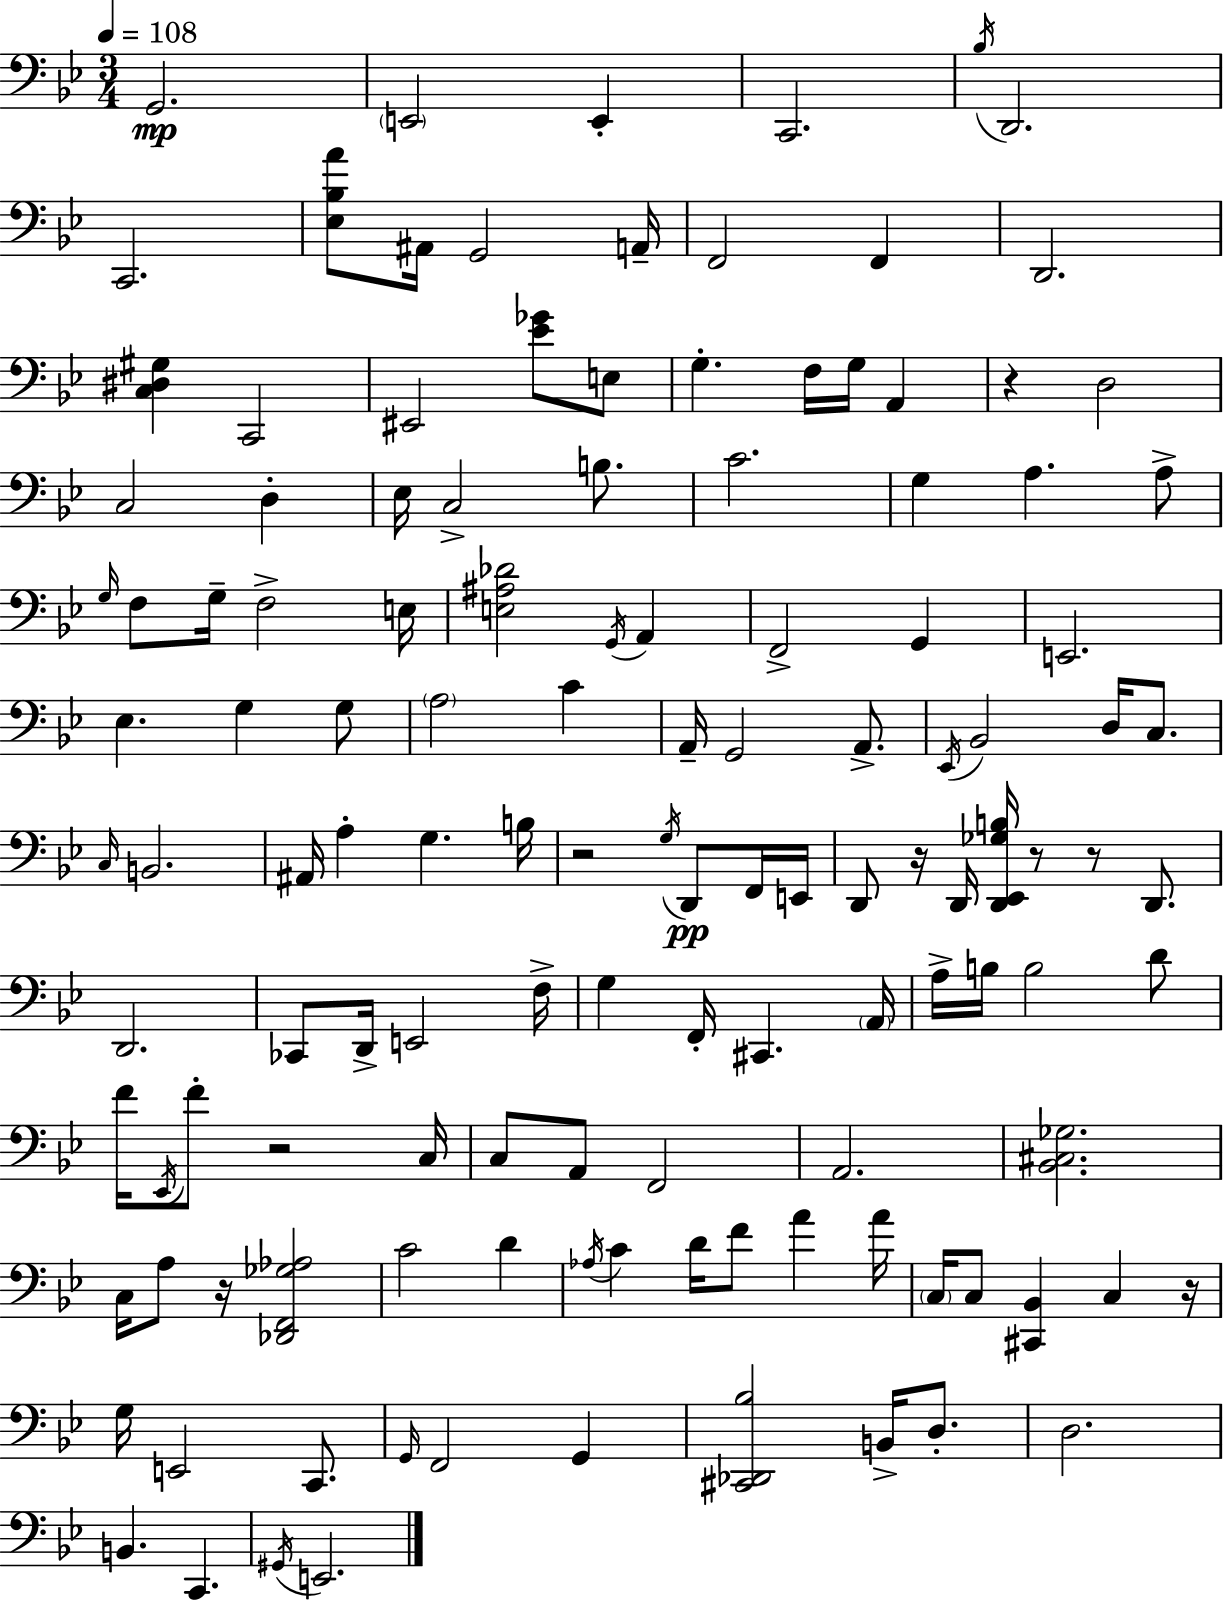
G2/h. E2/h E2/q C2/h. {Bb3/s} D2/h. C2/h. [Eb3,Bb3,A4]/e A#2/s G2/h A2/s F2/h F2/q D2/h. [C3,D#3,G#3]/q C2/h E#2/h [Eb4,Gb4]/e E3/e G3/q. F3/s G3/s A2/q R/q D3/h C3/h D3/q Eb3/s C3/h B3/e. C4/h. G3/q A3/q. A3/e {G3/s} F3/e G3/s F3/h E3/s [E3,A#3,Db4]/h {G2/s} A2/q F2/h G2/q E2/h. Eb3/q. G3/q G3/e A3/h C4/q A2/s G2/h A2/e. {Eb2/s} Bb2/h D3/s C3/e. {C3/s} B2/h. A#2/s A3/q G3/q. B3/s R/h {G3/s} D2/e F2/s E2/s D2/e R/s D2/s [D2,Eb2,Gb3,B3]/s R/e R/e D2/e. D2/h. Cb2/e D2/s E2/h F3/s G3/q F2/s C#2/q. A2/s A3/s B3/s B3/h D4/e F4/s {Eb2/s} F4/e R/h C3/s C3/e A2/e F2/h A2/h. [Bb2,C#3,Gb3]/h. C3/s A3/e R/s [Db2,F2,Gb3,Ab3]/h C4/h D4/q {Ab3/s} C4/q D4/s F4/e A4/q A4/s C3/s C3/e [C#2,Bb2]/q C3/q R/s G3/s E2/h C2/e. {G2/s} F2/h G2/q [C#2,Db2,Bb3]/h B2/s D3/e. D3/h. B2/q. C2/q. {G#2/s} E2/h.